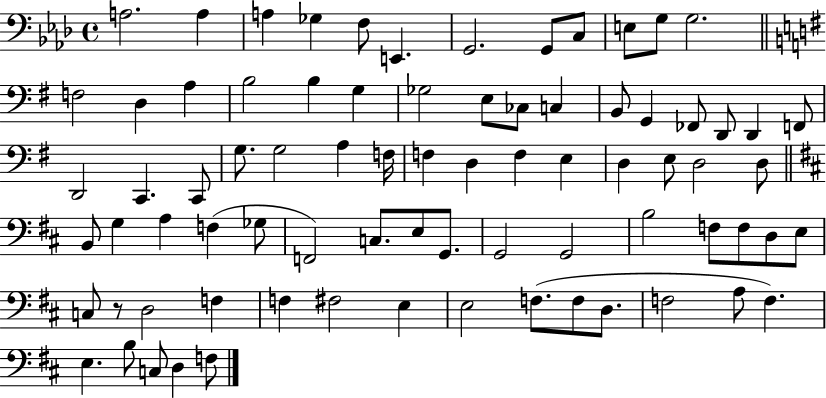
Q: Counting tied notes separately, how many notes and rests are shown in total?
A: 78